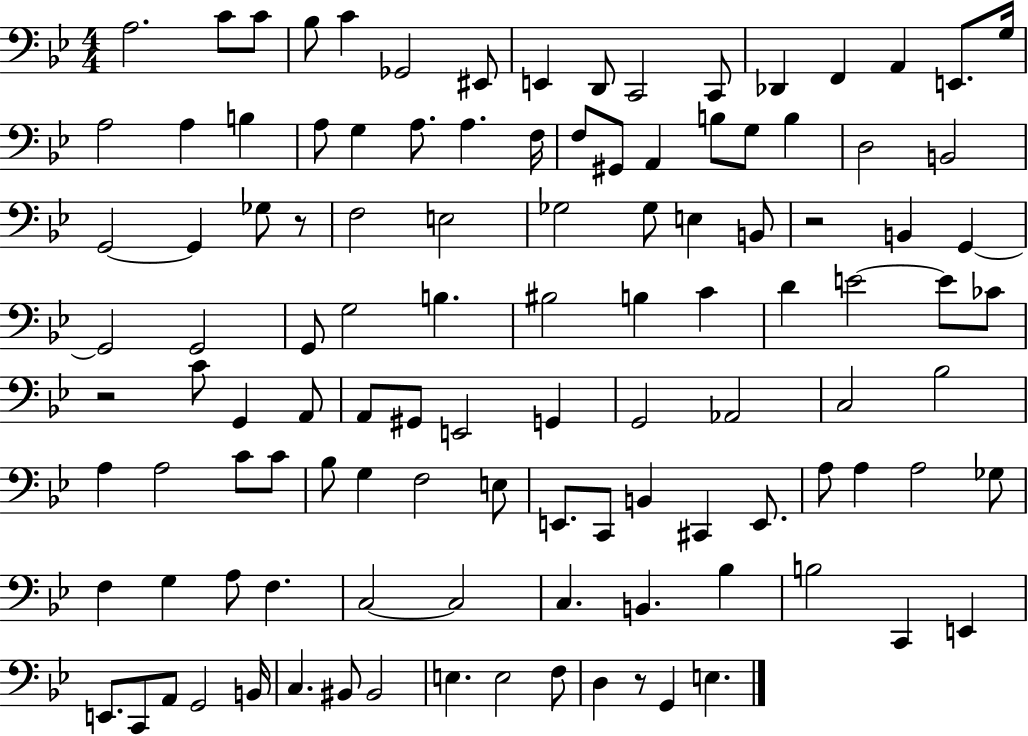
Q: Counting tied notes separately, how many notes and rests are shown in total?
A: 113